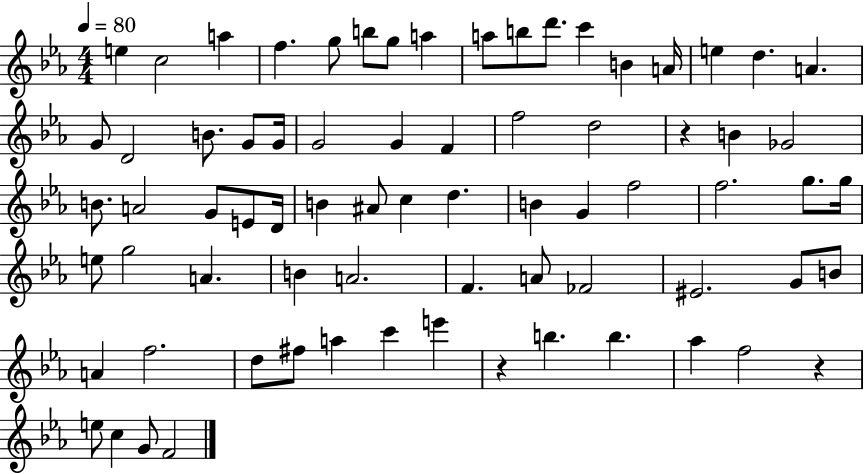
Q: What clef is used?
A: treble